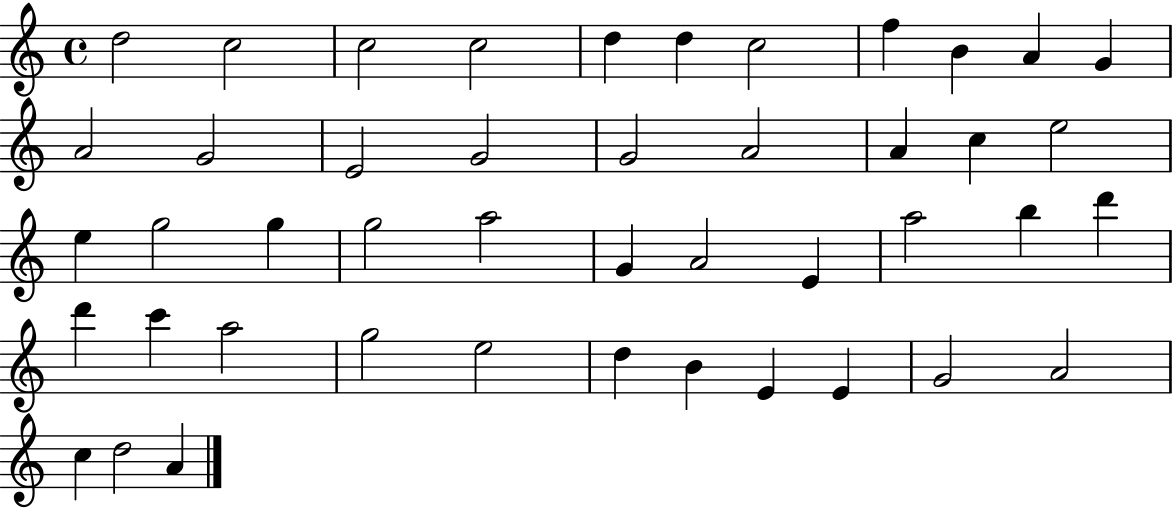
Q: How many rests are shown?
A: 0